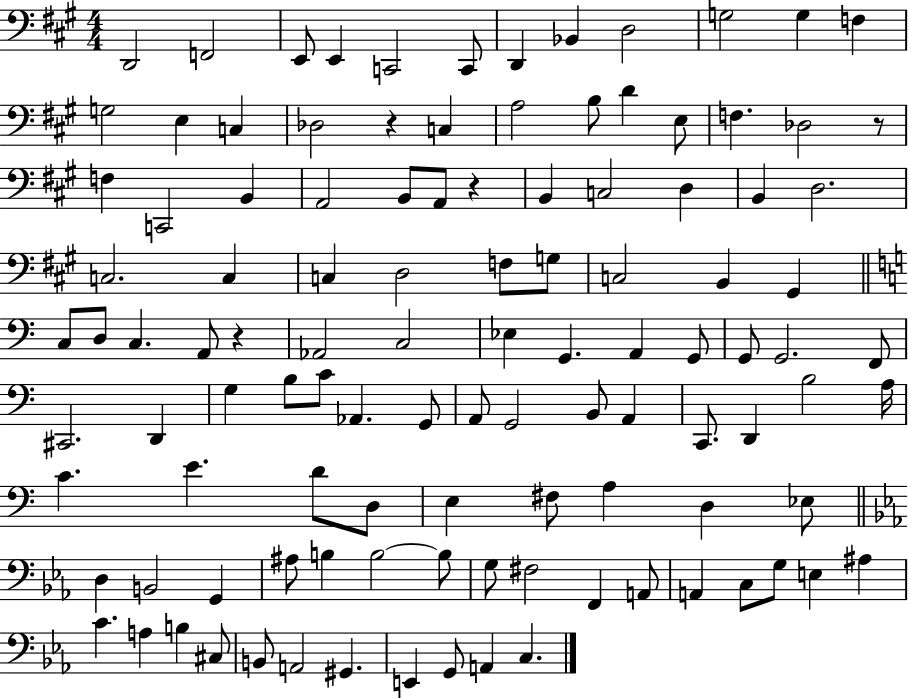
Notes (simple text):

D2/h F2/h E2/e E2/q C2/h C2/e D2/q Bb2/q D3/h G3/h G3/q F3/q G3/h E3/q C3/q Db3/h R/q C3/q A3/h B3/e D4/q E3/e F3/q. Db3/h R/e F3/q C2/h B2/q A2/h B2/e A2/e R/q B2/q C3/h D3/q B2/q D3/h. C3/h. C3/q C3/q D3/h F3/e G3/e C3/h B2/q G#2/q C3/e D3/e C3/q. A2/e R/q Ab2/h C3/h Eb3/q G2/q. A2/q G2/e G2/e G2/h. F2/e C#2/h. D2/q G3/q B3/e C4/e Ab2/q. G2/e A2/e G2/h B2/e A2/q C2/e. D2/q B3/h A3/s C4/q. E4/q. D4/e D3/e E3/q F#3/e A3/q D3/q Eb3/e D3/q B2/h G2/q A#3/e B3/q B3/h B3/e G3/e F#3/h F2/q A2/e A2/q C3/e G3/e E3/q A#3/q C4/q. A3/q B3/q C#3/e B2/e A2/h G#2/q. E2/q G2/e A2/q C3/q.